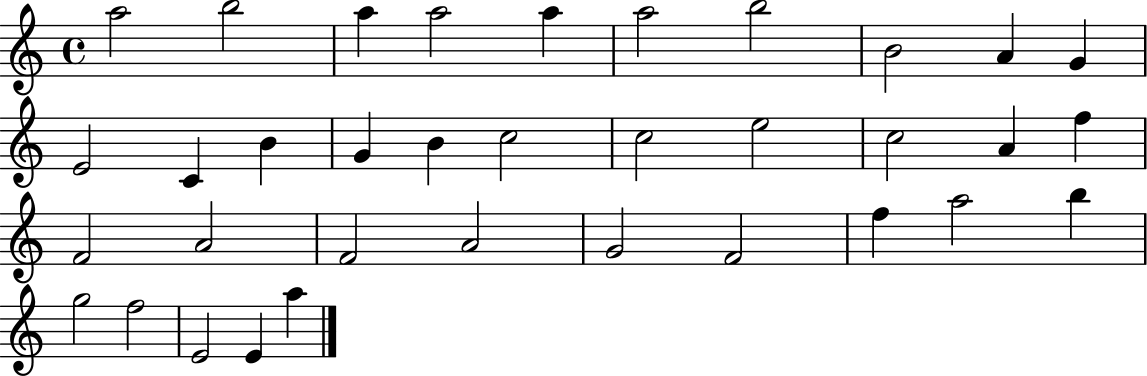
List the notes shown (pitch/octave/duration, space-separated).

A5/h B5/h A5/q A5/h A5/q A5/h B5/h B4/h A4/q G4/q E4/h C4/q B4/q G4/q B4/q C5/h C5/h E5/h C5/h A4/q F5/q F4/h A4/h F4/h A4/h G4/h F4/h F5/q A5/h B5/q G5/h F5/h E4/h E4/q A5/q